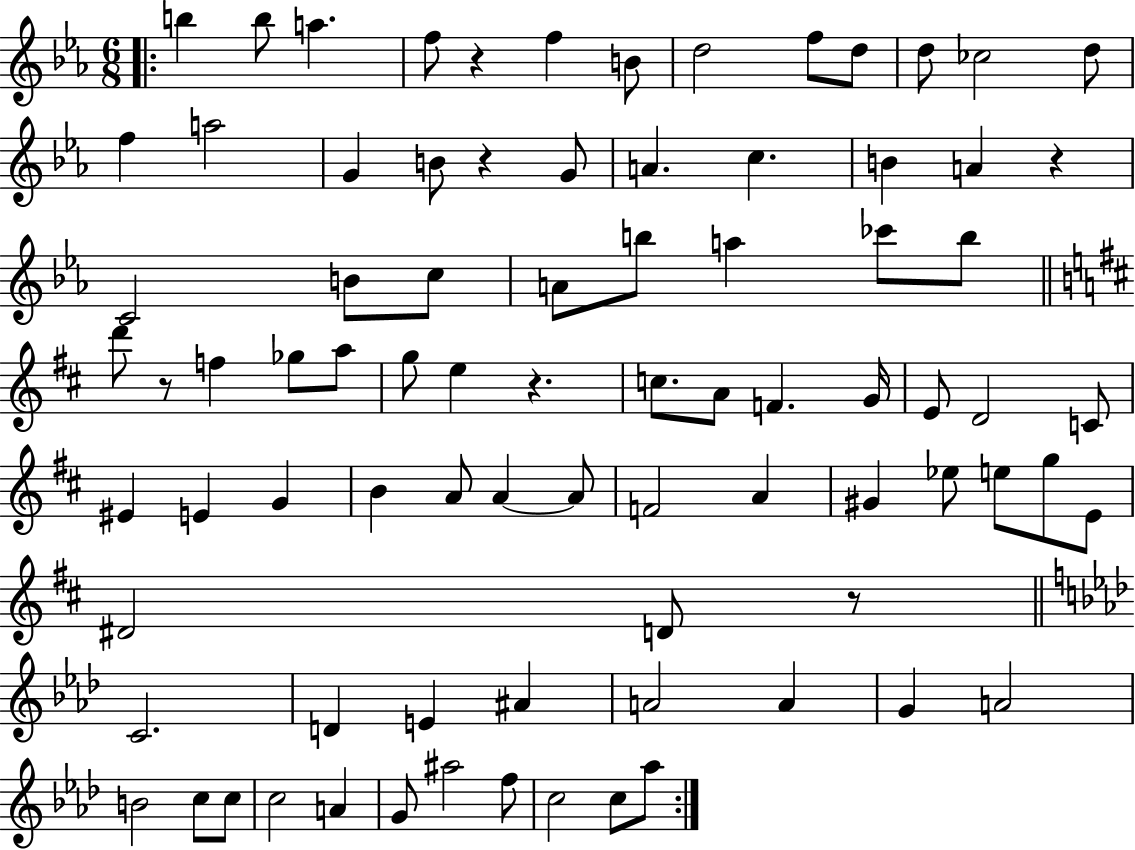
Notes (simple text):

B5/q B5/e A5/q. F5/e R/q F5/q B4/e D5/h F5/e D5/e D5/e Cb5/h D5/e F5/q A5/h G4/q B4/e R/q G4/e A4/q. C5/q. B4/q A4/q R/q C4/h B4/e C5/e A4/e B5/e A5/q Cb6/e B5/e D6/e R/e F5/q Gb5/e A5/e G5/e E5/q R/q. C5/e. A4/e F4/q. G4/s E4/e D4/h C4/e E#4/q E4/q G4/q B4/q A4/e A4/q A4/e F4/h A4/q G#4/q Eb5/e E5/e G5/e E4/e D#4/h D4/e R/e C4/h. D4/q E4/q A#4/q A4/h A4/q G4/q A4/h B4/h C5/e C5/e C5/h A4/q G4/e A#5/h F5/e C5/h C5/e Ab5/e